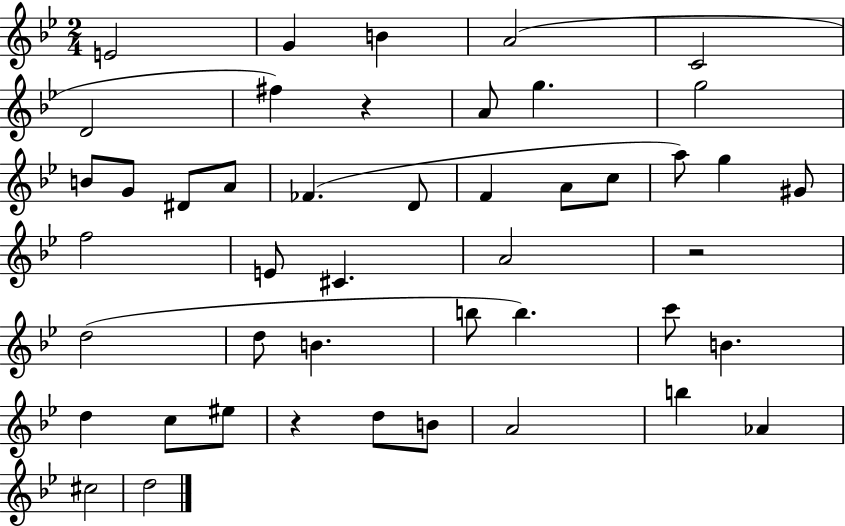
{
  \clef treble
  \numericTimeSignature
  \time 2/4
  \key bes \major
  e'2 | g'4 b'4 | a'2( | c'2 | \break d'2 | fis''4) r4 | a'8 g''4. | g''2 | \break b'8 g'8 dis'8 a'8 | fes'4.( d'8 | f'4 a'8 c''8 | a''8) g''4 gis'8 | \break f''2 | e'8 cis'4. | a'2 | r2 | \break d''2( | d''8 b'4. | b''8 b''4.) | c'''8 b'4. | \break d''4 c''8 eis''8 | r4 d''8 b'8 | a'2 | b''4 aes'4 | \break cis''2 | d''2 | \bar "|."
}